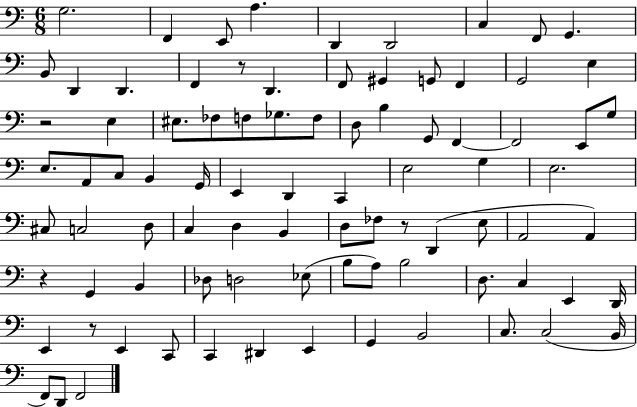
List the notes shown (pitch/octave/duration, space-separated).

G3/h. F2/q E2/e A3/q. D2/q D2/h C3/q F2/e G2/q. B2/e D2/q D2/q. F2/q R/e D2/q. F2/e G#2/q G2/e F2/q G2/h E3/q R/h E3/q E#3/e. Fb3/e F3/e Gb3/e. F3/e D3/e B3/q G2/e F2/q F2/h E2/e G3/e E3/e. A2/e C3/e B2/q G2/s E2/q D2/q C2/q E3/h G3/q E3/h. C#3/e C3/h D3/e C3/q D3/q B2/q D3/e Fb3/e R/e D2/q E3/e A2/h A2/q R/q G2/q B2/q Db3/e D3/h Eb3/e B3/e A3/e B3/h D3/e. C3/q E2/q D2/s E2/q R/e E2/q C2/e C2/q D#2/q E2/q G2/q B2/h C3/e. C3/h B2/s F2/e D2/e F2/h